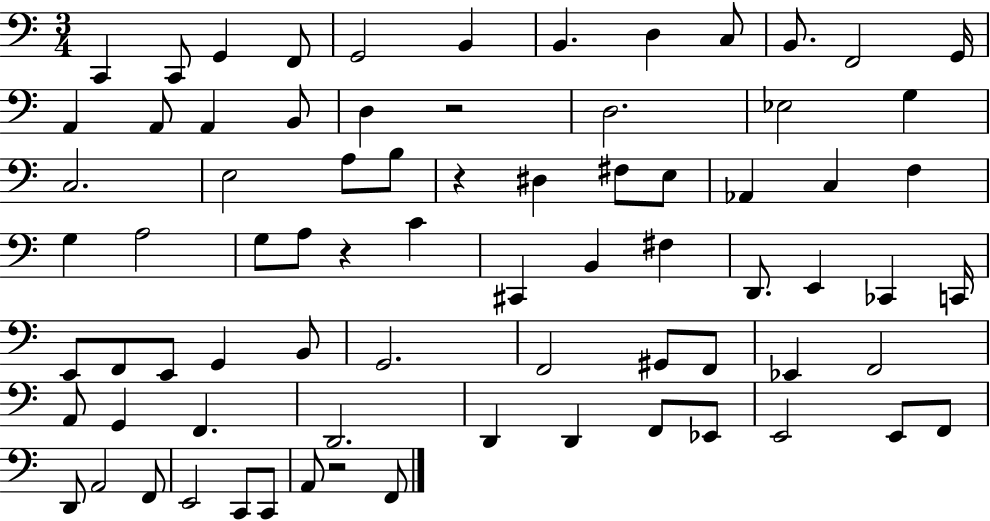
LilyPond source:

{
  \clef bass
  \numericTimeSignature
  \time 3/4
  \key c \major
  c,4 c,8 g,4 f,8 | g,2 b,4 | b,4. d4 c8 | b,8. f,2 g,16 | \break a,4 a,8 a,4 b,8 | d4 r2 | d2. | ees2 g4 | \break c2. | e2 a8 b8 | r4 dis4 fis8 e8 | aes,4 c4 f4 | \break g4 a2 | g8 a8 r4 c'4 | cis,4 b,4 fis4 | d,8. e,4 ces,4 c,16 | \break e,8 f,8 e,8 g,4 b,8 | g,2. | f,2 gis,8 f,8 | ees,4 f,2 | \break a,8 g,4 f,4. | d,2. | d,4 d,4 f,8 ees,8 | e,2 e,8 f,8 | \break d,8 a,2 f,8 | e,2 c,8 c,8 | a,8 r2 f,8 | \bar "|."
}